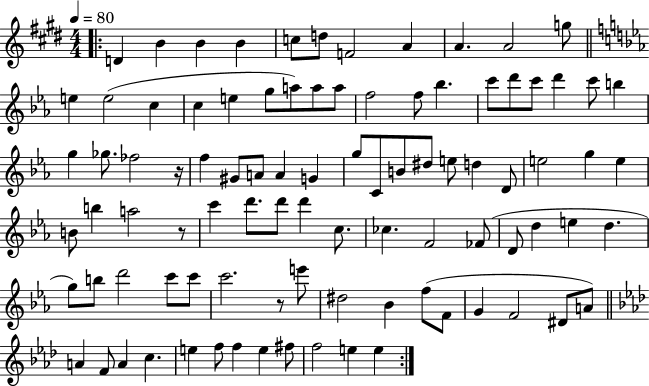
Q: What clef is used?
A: treble